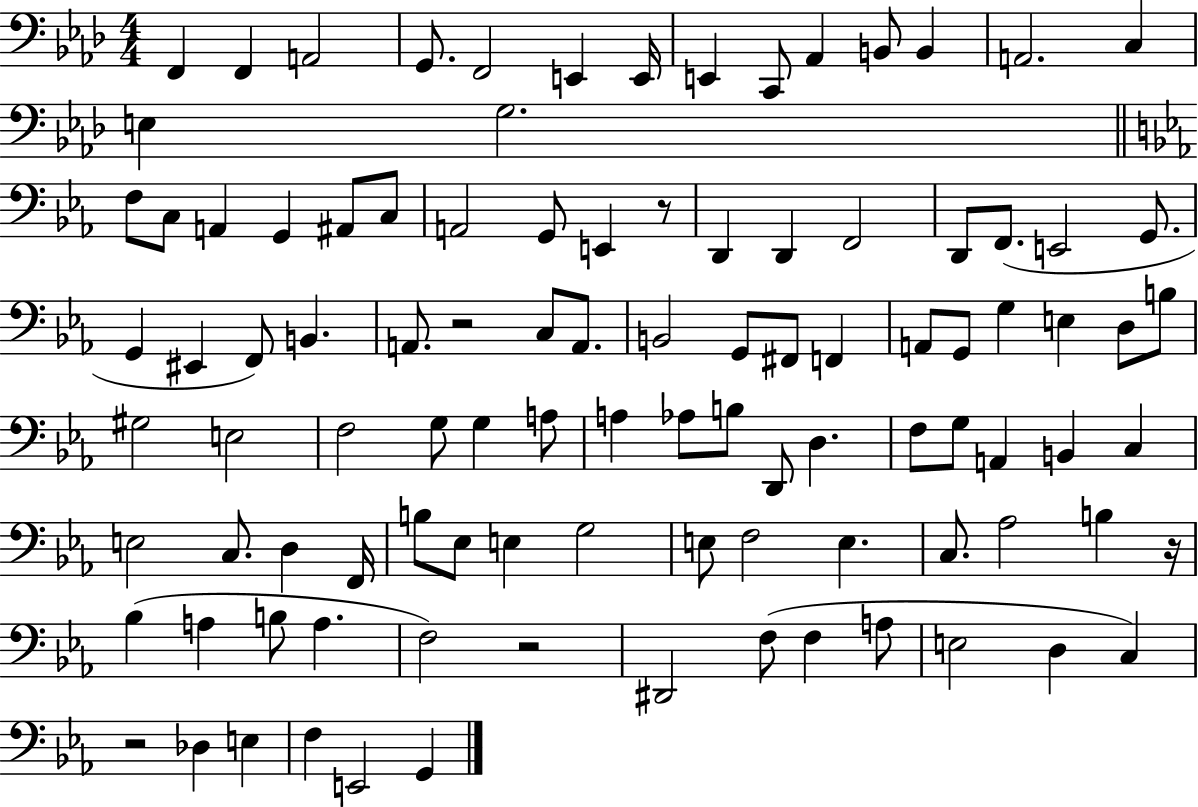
{
  \clef bass
  \numericTimeSignature
  \time 4/4
  \key aes \major
  f,4 f,4 a,2 | g,8. f,2 e,4 e,16 | e,4 c,8 aes,4 b,8 b,4 | a,2. c4 | \break e4 g2. | \bar "||" \break \key ees \major f8 c8 a,4 g,4 ais,8 c8 | a,2 g,8 e,4 r8 | d,4 d,4 f,2 | d,8 f,8.( e,2 g,8. | \break g,4 eis,4 f,8) b,4. | a,8. r2 c8 a,8. | b,2 g,8 fis,8 f,4 | a,8 g,8 g4 e4 d8 b8 | \break gis2 e2 | f2 g8 g4 a8 | a4 aes8 b8 d,8 d4. | f8 g8 a,4 b,4 c4 | \break e2 c8. d4 f,16 | b8 ees8 e4 g2 | e8 f2 e4. | c8. aes2 b4 r16 | \break bes4( a4 b8 a4. | f2) r2 | dis,2 f8( f4 a8 | e2 d4 c4) | \break r2 des4 e4 | f4 e,2 g,4 | \bar "|."
}